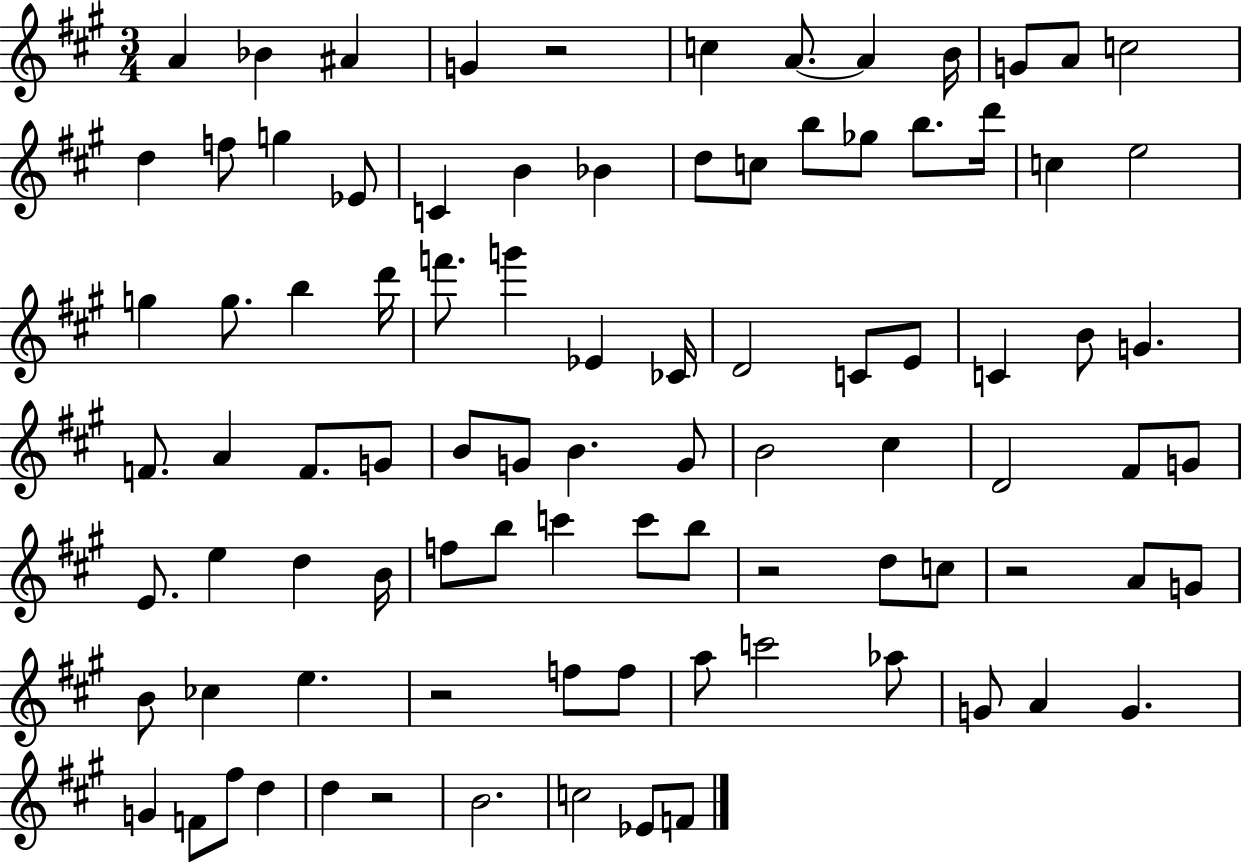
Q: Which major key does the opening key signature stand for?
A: A major